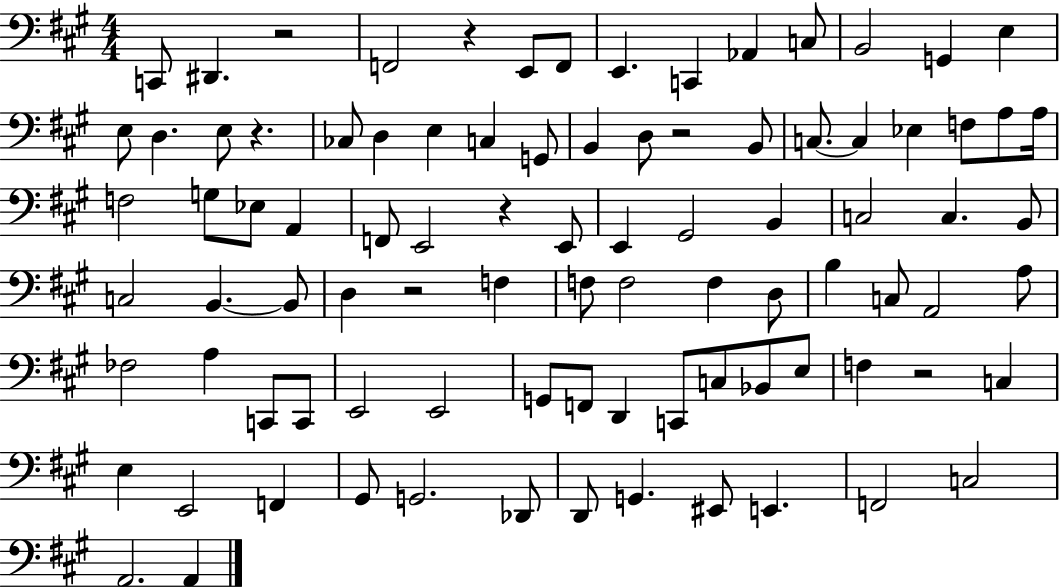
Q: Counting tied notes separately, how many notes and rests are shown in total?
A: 91